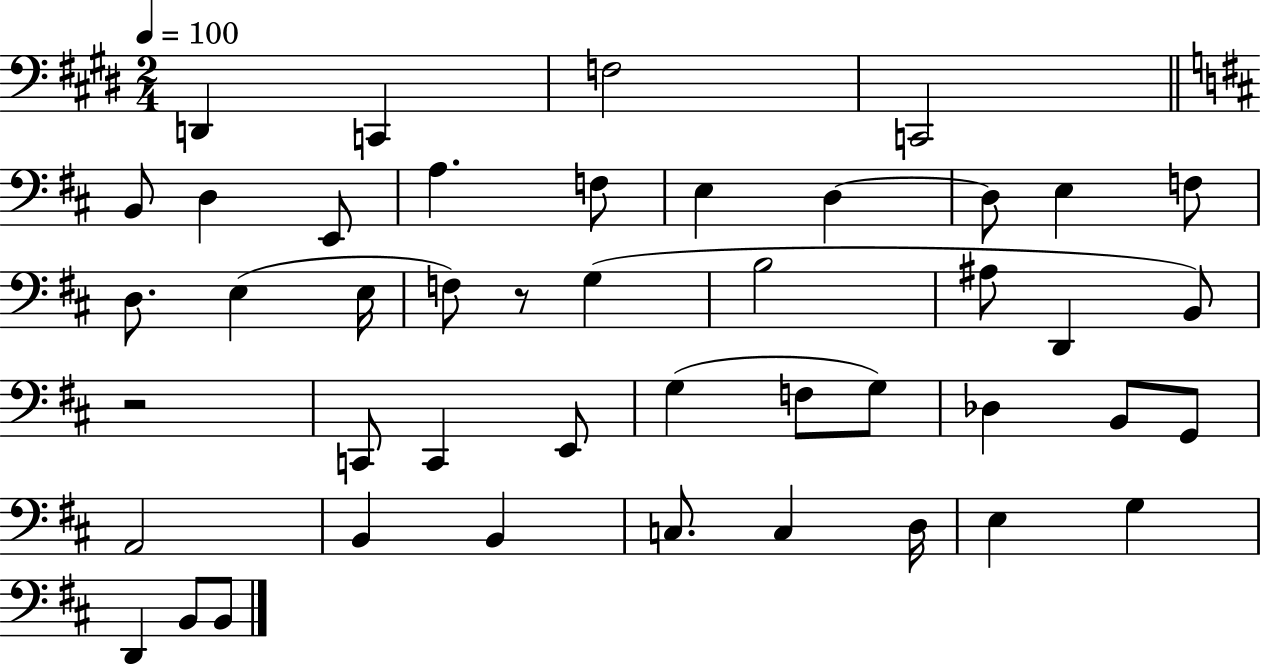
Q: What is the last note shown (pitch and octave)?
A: B2